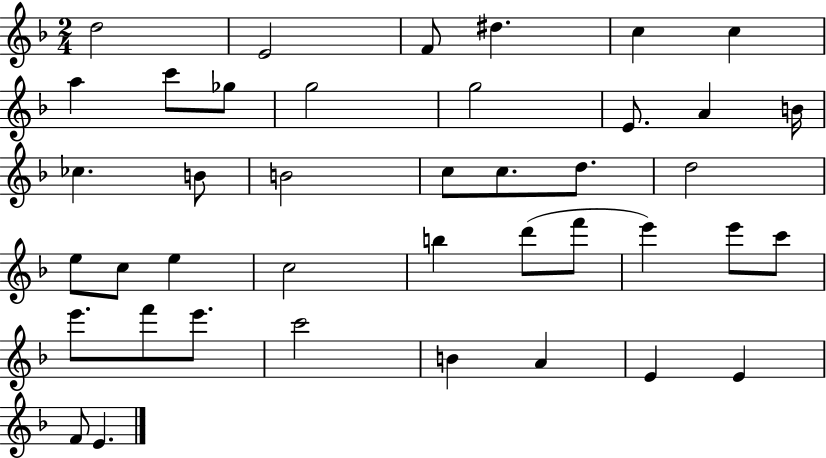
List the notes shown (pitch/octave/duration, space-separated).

D5/h E4/h F4/e D#5/q. C5/q C5/q A5/q C6/e Gb5/e G5/h G5/h E4/e. A4/q B4/s Cb5/q. B4/e B4/h C5/e C5/e. D5/e. D5/h E5/e C5/e E5/q C5/h B5/q D6/e F6/e E6/q E6/e C6/e E6/e. F6/e E6/e. C6/h B4/q A4/q E4/q E4/q F4/e E4/q.